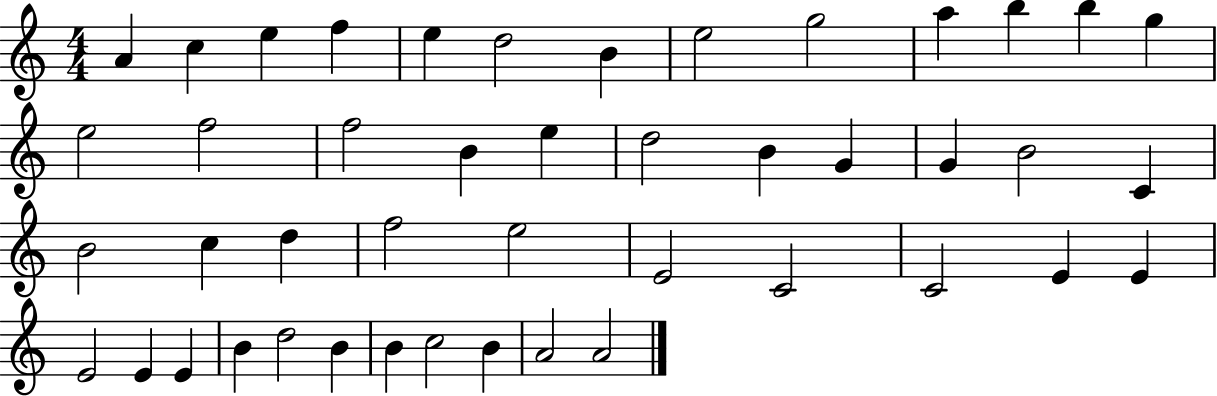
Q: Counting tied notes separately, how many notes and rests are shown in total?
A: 45